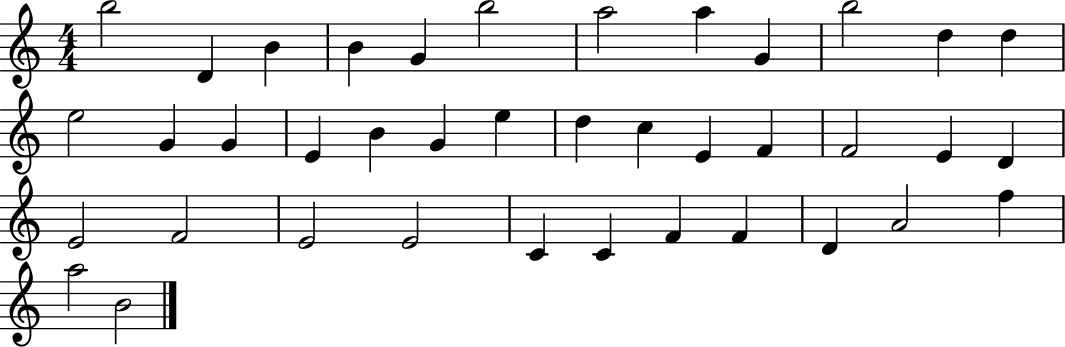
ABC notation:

X:1
T:
M:4/4
L:1/8
K:C
b4 D2 B2 | B2 G2 b4 | a4 a2 G2 | b4 d2 d2 |
e4 G2 G2 | E2 B2 G2 e2 | d2 c2 E2 F2 | F4 E2 D2 |
E4 F4 | E4 E4 | C2 C2 F2 F2 | D2 A4 f2 |
a4 B4 |]